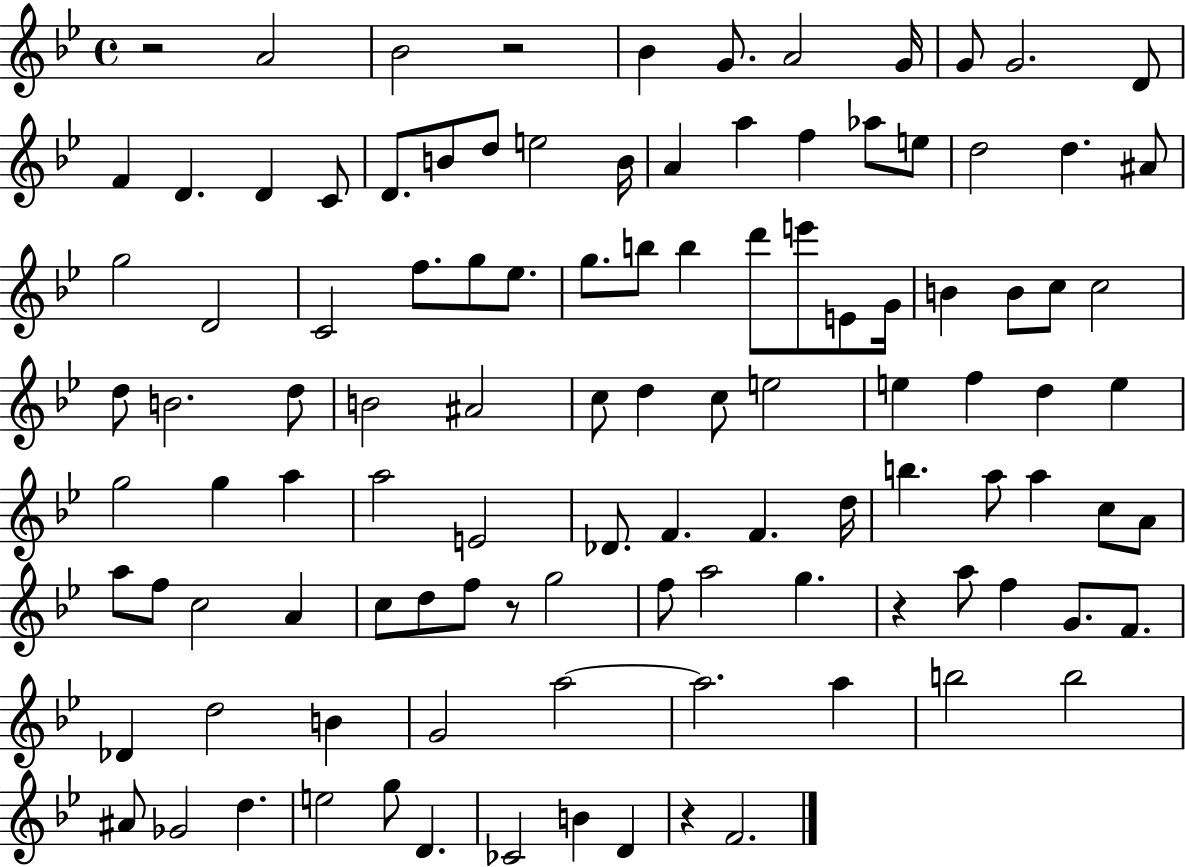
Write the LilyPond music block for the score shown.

{
  \clef treble
  \time 4/4
  \defaultTimeSignature
  \key bes \major
  r2 a'2 | bes'2 r2 | bes'4 g'8. a'2 g'16 | g'8 g'2. d'8 | \break f'4 d'4. d'4 c'8 | d'8. b'8 d''8 e''2 b'16 | a'4 a''4 f''4 aes''8 e''8 | d''2 d''4. ais'8 | \break g''2 d'2 | c'2 f''8. g''8 ees''8. | g''8. b''8 b''4 d'''8 e'''8 e'8 g'16 | b'4 b'8 c''8 c''2 | \break d''8 b'2. d''8 | b'2 ais'2 | c''8 d''4 c''8 e''2 | e''4 f''4 d''4 e''4 | \break g''2 g''4 a''4 | a''2 e'2 | des'8. f'4. f'4. d''16 | b''4. a''8 a''4 c''8 a'8 | \break a''8 f''8 c''2 a'4 | c''8 d''8 f''8 r8 g''2 | f''8 a''2 g''4. | r4 a''8 f''4 g'8. f'8. | \break des'4 d''2 b'4 | g'2 a''2~ | a''2. a''4 | b''2 b''2 | \break ais'8 ges'2 d''4. | e''2 g''8 d'4. | ces'2 b'4 d'4 | r4 f'2. | \break \bar "|."
}